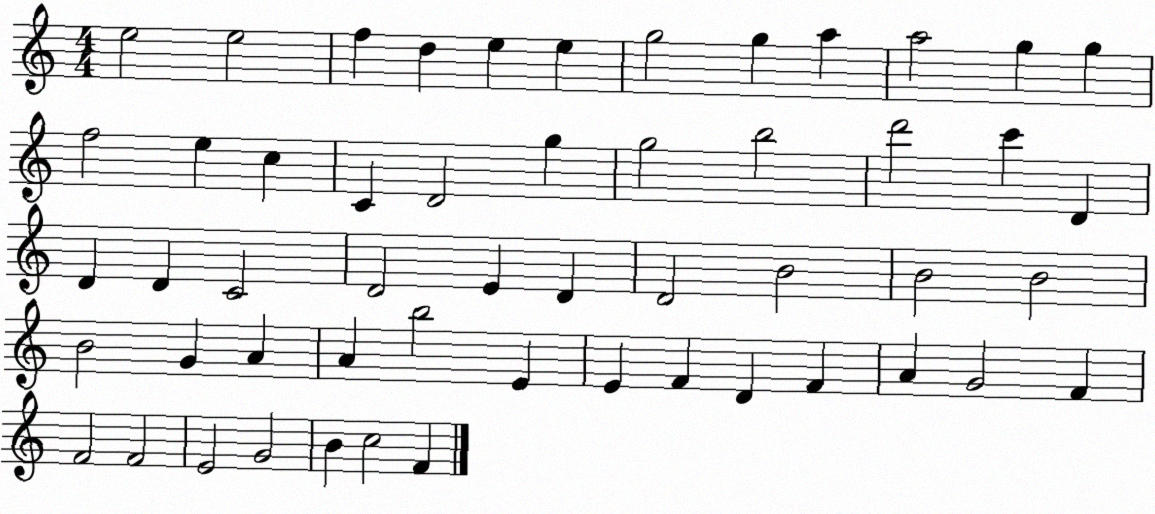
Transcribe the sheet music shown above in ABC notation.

X:1
T:
M:4/4
L:1/8
K:C
e4 e4 | f2 d2 e2 e2 | g4 g2 a2 | a4 g2 g2 |
f4 e2 c2 | C2 D4 g2 | g4 b4 | d'4 c'2 D2 |
D2 D2 C4 | D4 E2 D2 | D4 B4 | B4 B4 |
B4 G2 A2 | A2 b4 E2 | E2 F2 D2 F2 | A2 G4 F2 |
F4 F4 | E4 G4 | B2 c4 F2 |]